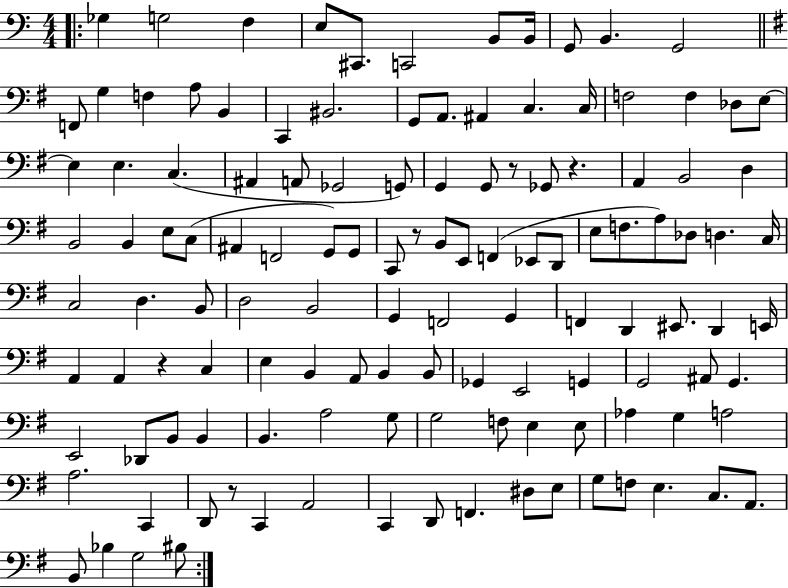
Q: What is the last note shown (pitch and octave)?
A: B#3